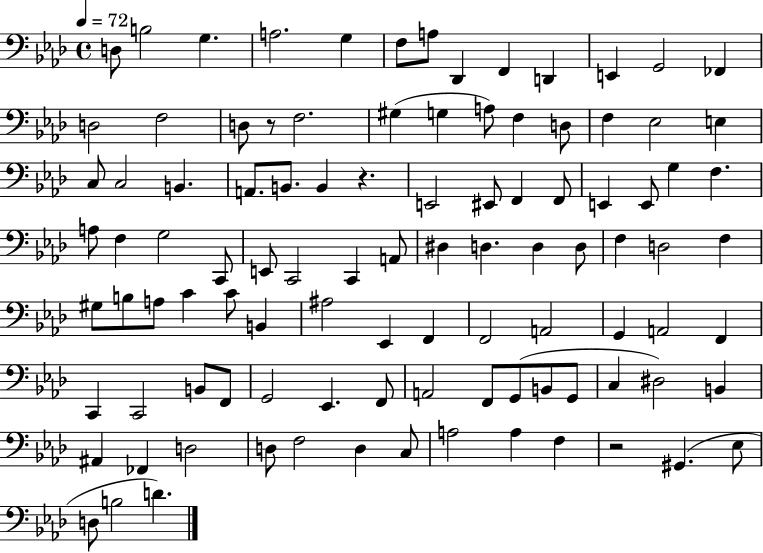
X:1
T:
M:C
L:1/8
Q:1/4=72
K:Ab clef=bass
=D, =B,4 G,3 | =A,6 G,2 | F, =A, D,,2 F,,2 =D,,2 | =E,,2 G,,4 _F,,2 |
=D,4 F,4 | =D, z F,6 | (^G,2 =G,2 =A,) F,2 =D, | F,2 E,4 =E,2 |
C, C,4 =B,,3 | =A,,3/2 =B,,3/2 =B,,2 z3 | =E,,4 ^E,, F,,2 F,, | =E,,2 =E,, G,2 F,3 |
=A, F,2 G,4 C,, | =E,, C,,4 C,,2 =A,, | ^D,2 =D,3 =D,2 =D, | F,2 =D,4 F,2 |
^G, =B, =A, C2 C =B,,2 | ^A,4 E,,2 F,,2 | F,,4 =A,,4 | G,,2 =A,,4 F,,2 |
C,,2 C,,4 =B,, F,, | G,,4 E,,3 F,, | =A,,4 F,, (G,, =B,, G,, | C,2 ^D,4) =B,,2 |
^A,,2 _F,,2 =D,4 | =D, F,4 =D,2 C, | =A,4 =A,2 F,2 | z4 (^G,,3 E, |
=D, =B,4 =D3) |]